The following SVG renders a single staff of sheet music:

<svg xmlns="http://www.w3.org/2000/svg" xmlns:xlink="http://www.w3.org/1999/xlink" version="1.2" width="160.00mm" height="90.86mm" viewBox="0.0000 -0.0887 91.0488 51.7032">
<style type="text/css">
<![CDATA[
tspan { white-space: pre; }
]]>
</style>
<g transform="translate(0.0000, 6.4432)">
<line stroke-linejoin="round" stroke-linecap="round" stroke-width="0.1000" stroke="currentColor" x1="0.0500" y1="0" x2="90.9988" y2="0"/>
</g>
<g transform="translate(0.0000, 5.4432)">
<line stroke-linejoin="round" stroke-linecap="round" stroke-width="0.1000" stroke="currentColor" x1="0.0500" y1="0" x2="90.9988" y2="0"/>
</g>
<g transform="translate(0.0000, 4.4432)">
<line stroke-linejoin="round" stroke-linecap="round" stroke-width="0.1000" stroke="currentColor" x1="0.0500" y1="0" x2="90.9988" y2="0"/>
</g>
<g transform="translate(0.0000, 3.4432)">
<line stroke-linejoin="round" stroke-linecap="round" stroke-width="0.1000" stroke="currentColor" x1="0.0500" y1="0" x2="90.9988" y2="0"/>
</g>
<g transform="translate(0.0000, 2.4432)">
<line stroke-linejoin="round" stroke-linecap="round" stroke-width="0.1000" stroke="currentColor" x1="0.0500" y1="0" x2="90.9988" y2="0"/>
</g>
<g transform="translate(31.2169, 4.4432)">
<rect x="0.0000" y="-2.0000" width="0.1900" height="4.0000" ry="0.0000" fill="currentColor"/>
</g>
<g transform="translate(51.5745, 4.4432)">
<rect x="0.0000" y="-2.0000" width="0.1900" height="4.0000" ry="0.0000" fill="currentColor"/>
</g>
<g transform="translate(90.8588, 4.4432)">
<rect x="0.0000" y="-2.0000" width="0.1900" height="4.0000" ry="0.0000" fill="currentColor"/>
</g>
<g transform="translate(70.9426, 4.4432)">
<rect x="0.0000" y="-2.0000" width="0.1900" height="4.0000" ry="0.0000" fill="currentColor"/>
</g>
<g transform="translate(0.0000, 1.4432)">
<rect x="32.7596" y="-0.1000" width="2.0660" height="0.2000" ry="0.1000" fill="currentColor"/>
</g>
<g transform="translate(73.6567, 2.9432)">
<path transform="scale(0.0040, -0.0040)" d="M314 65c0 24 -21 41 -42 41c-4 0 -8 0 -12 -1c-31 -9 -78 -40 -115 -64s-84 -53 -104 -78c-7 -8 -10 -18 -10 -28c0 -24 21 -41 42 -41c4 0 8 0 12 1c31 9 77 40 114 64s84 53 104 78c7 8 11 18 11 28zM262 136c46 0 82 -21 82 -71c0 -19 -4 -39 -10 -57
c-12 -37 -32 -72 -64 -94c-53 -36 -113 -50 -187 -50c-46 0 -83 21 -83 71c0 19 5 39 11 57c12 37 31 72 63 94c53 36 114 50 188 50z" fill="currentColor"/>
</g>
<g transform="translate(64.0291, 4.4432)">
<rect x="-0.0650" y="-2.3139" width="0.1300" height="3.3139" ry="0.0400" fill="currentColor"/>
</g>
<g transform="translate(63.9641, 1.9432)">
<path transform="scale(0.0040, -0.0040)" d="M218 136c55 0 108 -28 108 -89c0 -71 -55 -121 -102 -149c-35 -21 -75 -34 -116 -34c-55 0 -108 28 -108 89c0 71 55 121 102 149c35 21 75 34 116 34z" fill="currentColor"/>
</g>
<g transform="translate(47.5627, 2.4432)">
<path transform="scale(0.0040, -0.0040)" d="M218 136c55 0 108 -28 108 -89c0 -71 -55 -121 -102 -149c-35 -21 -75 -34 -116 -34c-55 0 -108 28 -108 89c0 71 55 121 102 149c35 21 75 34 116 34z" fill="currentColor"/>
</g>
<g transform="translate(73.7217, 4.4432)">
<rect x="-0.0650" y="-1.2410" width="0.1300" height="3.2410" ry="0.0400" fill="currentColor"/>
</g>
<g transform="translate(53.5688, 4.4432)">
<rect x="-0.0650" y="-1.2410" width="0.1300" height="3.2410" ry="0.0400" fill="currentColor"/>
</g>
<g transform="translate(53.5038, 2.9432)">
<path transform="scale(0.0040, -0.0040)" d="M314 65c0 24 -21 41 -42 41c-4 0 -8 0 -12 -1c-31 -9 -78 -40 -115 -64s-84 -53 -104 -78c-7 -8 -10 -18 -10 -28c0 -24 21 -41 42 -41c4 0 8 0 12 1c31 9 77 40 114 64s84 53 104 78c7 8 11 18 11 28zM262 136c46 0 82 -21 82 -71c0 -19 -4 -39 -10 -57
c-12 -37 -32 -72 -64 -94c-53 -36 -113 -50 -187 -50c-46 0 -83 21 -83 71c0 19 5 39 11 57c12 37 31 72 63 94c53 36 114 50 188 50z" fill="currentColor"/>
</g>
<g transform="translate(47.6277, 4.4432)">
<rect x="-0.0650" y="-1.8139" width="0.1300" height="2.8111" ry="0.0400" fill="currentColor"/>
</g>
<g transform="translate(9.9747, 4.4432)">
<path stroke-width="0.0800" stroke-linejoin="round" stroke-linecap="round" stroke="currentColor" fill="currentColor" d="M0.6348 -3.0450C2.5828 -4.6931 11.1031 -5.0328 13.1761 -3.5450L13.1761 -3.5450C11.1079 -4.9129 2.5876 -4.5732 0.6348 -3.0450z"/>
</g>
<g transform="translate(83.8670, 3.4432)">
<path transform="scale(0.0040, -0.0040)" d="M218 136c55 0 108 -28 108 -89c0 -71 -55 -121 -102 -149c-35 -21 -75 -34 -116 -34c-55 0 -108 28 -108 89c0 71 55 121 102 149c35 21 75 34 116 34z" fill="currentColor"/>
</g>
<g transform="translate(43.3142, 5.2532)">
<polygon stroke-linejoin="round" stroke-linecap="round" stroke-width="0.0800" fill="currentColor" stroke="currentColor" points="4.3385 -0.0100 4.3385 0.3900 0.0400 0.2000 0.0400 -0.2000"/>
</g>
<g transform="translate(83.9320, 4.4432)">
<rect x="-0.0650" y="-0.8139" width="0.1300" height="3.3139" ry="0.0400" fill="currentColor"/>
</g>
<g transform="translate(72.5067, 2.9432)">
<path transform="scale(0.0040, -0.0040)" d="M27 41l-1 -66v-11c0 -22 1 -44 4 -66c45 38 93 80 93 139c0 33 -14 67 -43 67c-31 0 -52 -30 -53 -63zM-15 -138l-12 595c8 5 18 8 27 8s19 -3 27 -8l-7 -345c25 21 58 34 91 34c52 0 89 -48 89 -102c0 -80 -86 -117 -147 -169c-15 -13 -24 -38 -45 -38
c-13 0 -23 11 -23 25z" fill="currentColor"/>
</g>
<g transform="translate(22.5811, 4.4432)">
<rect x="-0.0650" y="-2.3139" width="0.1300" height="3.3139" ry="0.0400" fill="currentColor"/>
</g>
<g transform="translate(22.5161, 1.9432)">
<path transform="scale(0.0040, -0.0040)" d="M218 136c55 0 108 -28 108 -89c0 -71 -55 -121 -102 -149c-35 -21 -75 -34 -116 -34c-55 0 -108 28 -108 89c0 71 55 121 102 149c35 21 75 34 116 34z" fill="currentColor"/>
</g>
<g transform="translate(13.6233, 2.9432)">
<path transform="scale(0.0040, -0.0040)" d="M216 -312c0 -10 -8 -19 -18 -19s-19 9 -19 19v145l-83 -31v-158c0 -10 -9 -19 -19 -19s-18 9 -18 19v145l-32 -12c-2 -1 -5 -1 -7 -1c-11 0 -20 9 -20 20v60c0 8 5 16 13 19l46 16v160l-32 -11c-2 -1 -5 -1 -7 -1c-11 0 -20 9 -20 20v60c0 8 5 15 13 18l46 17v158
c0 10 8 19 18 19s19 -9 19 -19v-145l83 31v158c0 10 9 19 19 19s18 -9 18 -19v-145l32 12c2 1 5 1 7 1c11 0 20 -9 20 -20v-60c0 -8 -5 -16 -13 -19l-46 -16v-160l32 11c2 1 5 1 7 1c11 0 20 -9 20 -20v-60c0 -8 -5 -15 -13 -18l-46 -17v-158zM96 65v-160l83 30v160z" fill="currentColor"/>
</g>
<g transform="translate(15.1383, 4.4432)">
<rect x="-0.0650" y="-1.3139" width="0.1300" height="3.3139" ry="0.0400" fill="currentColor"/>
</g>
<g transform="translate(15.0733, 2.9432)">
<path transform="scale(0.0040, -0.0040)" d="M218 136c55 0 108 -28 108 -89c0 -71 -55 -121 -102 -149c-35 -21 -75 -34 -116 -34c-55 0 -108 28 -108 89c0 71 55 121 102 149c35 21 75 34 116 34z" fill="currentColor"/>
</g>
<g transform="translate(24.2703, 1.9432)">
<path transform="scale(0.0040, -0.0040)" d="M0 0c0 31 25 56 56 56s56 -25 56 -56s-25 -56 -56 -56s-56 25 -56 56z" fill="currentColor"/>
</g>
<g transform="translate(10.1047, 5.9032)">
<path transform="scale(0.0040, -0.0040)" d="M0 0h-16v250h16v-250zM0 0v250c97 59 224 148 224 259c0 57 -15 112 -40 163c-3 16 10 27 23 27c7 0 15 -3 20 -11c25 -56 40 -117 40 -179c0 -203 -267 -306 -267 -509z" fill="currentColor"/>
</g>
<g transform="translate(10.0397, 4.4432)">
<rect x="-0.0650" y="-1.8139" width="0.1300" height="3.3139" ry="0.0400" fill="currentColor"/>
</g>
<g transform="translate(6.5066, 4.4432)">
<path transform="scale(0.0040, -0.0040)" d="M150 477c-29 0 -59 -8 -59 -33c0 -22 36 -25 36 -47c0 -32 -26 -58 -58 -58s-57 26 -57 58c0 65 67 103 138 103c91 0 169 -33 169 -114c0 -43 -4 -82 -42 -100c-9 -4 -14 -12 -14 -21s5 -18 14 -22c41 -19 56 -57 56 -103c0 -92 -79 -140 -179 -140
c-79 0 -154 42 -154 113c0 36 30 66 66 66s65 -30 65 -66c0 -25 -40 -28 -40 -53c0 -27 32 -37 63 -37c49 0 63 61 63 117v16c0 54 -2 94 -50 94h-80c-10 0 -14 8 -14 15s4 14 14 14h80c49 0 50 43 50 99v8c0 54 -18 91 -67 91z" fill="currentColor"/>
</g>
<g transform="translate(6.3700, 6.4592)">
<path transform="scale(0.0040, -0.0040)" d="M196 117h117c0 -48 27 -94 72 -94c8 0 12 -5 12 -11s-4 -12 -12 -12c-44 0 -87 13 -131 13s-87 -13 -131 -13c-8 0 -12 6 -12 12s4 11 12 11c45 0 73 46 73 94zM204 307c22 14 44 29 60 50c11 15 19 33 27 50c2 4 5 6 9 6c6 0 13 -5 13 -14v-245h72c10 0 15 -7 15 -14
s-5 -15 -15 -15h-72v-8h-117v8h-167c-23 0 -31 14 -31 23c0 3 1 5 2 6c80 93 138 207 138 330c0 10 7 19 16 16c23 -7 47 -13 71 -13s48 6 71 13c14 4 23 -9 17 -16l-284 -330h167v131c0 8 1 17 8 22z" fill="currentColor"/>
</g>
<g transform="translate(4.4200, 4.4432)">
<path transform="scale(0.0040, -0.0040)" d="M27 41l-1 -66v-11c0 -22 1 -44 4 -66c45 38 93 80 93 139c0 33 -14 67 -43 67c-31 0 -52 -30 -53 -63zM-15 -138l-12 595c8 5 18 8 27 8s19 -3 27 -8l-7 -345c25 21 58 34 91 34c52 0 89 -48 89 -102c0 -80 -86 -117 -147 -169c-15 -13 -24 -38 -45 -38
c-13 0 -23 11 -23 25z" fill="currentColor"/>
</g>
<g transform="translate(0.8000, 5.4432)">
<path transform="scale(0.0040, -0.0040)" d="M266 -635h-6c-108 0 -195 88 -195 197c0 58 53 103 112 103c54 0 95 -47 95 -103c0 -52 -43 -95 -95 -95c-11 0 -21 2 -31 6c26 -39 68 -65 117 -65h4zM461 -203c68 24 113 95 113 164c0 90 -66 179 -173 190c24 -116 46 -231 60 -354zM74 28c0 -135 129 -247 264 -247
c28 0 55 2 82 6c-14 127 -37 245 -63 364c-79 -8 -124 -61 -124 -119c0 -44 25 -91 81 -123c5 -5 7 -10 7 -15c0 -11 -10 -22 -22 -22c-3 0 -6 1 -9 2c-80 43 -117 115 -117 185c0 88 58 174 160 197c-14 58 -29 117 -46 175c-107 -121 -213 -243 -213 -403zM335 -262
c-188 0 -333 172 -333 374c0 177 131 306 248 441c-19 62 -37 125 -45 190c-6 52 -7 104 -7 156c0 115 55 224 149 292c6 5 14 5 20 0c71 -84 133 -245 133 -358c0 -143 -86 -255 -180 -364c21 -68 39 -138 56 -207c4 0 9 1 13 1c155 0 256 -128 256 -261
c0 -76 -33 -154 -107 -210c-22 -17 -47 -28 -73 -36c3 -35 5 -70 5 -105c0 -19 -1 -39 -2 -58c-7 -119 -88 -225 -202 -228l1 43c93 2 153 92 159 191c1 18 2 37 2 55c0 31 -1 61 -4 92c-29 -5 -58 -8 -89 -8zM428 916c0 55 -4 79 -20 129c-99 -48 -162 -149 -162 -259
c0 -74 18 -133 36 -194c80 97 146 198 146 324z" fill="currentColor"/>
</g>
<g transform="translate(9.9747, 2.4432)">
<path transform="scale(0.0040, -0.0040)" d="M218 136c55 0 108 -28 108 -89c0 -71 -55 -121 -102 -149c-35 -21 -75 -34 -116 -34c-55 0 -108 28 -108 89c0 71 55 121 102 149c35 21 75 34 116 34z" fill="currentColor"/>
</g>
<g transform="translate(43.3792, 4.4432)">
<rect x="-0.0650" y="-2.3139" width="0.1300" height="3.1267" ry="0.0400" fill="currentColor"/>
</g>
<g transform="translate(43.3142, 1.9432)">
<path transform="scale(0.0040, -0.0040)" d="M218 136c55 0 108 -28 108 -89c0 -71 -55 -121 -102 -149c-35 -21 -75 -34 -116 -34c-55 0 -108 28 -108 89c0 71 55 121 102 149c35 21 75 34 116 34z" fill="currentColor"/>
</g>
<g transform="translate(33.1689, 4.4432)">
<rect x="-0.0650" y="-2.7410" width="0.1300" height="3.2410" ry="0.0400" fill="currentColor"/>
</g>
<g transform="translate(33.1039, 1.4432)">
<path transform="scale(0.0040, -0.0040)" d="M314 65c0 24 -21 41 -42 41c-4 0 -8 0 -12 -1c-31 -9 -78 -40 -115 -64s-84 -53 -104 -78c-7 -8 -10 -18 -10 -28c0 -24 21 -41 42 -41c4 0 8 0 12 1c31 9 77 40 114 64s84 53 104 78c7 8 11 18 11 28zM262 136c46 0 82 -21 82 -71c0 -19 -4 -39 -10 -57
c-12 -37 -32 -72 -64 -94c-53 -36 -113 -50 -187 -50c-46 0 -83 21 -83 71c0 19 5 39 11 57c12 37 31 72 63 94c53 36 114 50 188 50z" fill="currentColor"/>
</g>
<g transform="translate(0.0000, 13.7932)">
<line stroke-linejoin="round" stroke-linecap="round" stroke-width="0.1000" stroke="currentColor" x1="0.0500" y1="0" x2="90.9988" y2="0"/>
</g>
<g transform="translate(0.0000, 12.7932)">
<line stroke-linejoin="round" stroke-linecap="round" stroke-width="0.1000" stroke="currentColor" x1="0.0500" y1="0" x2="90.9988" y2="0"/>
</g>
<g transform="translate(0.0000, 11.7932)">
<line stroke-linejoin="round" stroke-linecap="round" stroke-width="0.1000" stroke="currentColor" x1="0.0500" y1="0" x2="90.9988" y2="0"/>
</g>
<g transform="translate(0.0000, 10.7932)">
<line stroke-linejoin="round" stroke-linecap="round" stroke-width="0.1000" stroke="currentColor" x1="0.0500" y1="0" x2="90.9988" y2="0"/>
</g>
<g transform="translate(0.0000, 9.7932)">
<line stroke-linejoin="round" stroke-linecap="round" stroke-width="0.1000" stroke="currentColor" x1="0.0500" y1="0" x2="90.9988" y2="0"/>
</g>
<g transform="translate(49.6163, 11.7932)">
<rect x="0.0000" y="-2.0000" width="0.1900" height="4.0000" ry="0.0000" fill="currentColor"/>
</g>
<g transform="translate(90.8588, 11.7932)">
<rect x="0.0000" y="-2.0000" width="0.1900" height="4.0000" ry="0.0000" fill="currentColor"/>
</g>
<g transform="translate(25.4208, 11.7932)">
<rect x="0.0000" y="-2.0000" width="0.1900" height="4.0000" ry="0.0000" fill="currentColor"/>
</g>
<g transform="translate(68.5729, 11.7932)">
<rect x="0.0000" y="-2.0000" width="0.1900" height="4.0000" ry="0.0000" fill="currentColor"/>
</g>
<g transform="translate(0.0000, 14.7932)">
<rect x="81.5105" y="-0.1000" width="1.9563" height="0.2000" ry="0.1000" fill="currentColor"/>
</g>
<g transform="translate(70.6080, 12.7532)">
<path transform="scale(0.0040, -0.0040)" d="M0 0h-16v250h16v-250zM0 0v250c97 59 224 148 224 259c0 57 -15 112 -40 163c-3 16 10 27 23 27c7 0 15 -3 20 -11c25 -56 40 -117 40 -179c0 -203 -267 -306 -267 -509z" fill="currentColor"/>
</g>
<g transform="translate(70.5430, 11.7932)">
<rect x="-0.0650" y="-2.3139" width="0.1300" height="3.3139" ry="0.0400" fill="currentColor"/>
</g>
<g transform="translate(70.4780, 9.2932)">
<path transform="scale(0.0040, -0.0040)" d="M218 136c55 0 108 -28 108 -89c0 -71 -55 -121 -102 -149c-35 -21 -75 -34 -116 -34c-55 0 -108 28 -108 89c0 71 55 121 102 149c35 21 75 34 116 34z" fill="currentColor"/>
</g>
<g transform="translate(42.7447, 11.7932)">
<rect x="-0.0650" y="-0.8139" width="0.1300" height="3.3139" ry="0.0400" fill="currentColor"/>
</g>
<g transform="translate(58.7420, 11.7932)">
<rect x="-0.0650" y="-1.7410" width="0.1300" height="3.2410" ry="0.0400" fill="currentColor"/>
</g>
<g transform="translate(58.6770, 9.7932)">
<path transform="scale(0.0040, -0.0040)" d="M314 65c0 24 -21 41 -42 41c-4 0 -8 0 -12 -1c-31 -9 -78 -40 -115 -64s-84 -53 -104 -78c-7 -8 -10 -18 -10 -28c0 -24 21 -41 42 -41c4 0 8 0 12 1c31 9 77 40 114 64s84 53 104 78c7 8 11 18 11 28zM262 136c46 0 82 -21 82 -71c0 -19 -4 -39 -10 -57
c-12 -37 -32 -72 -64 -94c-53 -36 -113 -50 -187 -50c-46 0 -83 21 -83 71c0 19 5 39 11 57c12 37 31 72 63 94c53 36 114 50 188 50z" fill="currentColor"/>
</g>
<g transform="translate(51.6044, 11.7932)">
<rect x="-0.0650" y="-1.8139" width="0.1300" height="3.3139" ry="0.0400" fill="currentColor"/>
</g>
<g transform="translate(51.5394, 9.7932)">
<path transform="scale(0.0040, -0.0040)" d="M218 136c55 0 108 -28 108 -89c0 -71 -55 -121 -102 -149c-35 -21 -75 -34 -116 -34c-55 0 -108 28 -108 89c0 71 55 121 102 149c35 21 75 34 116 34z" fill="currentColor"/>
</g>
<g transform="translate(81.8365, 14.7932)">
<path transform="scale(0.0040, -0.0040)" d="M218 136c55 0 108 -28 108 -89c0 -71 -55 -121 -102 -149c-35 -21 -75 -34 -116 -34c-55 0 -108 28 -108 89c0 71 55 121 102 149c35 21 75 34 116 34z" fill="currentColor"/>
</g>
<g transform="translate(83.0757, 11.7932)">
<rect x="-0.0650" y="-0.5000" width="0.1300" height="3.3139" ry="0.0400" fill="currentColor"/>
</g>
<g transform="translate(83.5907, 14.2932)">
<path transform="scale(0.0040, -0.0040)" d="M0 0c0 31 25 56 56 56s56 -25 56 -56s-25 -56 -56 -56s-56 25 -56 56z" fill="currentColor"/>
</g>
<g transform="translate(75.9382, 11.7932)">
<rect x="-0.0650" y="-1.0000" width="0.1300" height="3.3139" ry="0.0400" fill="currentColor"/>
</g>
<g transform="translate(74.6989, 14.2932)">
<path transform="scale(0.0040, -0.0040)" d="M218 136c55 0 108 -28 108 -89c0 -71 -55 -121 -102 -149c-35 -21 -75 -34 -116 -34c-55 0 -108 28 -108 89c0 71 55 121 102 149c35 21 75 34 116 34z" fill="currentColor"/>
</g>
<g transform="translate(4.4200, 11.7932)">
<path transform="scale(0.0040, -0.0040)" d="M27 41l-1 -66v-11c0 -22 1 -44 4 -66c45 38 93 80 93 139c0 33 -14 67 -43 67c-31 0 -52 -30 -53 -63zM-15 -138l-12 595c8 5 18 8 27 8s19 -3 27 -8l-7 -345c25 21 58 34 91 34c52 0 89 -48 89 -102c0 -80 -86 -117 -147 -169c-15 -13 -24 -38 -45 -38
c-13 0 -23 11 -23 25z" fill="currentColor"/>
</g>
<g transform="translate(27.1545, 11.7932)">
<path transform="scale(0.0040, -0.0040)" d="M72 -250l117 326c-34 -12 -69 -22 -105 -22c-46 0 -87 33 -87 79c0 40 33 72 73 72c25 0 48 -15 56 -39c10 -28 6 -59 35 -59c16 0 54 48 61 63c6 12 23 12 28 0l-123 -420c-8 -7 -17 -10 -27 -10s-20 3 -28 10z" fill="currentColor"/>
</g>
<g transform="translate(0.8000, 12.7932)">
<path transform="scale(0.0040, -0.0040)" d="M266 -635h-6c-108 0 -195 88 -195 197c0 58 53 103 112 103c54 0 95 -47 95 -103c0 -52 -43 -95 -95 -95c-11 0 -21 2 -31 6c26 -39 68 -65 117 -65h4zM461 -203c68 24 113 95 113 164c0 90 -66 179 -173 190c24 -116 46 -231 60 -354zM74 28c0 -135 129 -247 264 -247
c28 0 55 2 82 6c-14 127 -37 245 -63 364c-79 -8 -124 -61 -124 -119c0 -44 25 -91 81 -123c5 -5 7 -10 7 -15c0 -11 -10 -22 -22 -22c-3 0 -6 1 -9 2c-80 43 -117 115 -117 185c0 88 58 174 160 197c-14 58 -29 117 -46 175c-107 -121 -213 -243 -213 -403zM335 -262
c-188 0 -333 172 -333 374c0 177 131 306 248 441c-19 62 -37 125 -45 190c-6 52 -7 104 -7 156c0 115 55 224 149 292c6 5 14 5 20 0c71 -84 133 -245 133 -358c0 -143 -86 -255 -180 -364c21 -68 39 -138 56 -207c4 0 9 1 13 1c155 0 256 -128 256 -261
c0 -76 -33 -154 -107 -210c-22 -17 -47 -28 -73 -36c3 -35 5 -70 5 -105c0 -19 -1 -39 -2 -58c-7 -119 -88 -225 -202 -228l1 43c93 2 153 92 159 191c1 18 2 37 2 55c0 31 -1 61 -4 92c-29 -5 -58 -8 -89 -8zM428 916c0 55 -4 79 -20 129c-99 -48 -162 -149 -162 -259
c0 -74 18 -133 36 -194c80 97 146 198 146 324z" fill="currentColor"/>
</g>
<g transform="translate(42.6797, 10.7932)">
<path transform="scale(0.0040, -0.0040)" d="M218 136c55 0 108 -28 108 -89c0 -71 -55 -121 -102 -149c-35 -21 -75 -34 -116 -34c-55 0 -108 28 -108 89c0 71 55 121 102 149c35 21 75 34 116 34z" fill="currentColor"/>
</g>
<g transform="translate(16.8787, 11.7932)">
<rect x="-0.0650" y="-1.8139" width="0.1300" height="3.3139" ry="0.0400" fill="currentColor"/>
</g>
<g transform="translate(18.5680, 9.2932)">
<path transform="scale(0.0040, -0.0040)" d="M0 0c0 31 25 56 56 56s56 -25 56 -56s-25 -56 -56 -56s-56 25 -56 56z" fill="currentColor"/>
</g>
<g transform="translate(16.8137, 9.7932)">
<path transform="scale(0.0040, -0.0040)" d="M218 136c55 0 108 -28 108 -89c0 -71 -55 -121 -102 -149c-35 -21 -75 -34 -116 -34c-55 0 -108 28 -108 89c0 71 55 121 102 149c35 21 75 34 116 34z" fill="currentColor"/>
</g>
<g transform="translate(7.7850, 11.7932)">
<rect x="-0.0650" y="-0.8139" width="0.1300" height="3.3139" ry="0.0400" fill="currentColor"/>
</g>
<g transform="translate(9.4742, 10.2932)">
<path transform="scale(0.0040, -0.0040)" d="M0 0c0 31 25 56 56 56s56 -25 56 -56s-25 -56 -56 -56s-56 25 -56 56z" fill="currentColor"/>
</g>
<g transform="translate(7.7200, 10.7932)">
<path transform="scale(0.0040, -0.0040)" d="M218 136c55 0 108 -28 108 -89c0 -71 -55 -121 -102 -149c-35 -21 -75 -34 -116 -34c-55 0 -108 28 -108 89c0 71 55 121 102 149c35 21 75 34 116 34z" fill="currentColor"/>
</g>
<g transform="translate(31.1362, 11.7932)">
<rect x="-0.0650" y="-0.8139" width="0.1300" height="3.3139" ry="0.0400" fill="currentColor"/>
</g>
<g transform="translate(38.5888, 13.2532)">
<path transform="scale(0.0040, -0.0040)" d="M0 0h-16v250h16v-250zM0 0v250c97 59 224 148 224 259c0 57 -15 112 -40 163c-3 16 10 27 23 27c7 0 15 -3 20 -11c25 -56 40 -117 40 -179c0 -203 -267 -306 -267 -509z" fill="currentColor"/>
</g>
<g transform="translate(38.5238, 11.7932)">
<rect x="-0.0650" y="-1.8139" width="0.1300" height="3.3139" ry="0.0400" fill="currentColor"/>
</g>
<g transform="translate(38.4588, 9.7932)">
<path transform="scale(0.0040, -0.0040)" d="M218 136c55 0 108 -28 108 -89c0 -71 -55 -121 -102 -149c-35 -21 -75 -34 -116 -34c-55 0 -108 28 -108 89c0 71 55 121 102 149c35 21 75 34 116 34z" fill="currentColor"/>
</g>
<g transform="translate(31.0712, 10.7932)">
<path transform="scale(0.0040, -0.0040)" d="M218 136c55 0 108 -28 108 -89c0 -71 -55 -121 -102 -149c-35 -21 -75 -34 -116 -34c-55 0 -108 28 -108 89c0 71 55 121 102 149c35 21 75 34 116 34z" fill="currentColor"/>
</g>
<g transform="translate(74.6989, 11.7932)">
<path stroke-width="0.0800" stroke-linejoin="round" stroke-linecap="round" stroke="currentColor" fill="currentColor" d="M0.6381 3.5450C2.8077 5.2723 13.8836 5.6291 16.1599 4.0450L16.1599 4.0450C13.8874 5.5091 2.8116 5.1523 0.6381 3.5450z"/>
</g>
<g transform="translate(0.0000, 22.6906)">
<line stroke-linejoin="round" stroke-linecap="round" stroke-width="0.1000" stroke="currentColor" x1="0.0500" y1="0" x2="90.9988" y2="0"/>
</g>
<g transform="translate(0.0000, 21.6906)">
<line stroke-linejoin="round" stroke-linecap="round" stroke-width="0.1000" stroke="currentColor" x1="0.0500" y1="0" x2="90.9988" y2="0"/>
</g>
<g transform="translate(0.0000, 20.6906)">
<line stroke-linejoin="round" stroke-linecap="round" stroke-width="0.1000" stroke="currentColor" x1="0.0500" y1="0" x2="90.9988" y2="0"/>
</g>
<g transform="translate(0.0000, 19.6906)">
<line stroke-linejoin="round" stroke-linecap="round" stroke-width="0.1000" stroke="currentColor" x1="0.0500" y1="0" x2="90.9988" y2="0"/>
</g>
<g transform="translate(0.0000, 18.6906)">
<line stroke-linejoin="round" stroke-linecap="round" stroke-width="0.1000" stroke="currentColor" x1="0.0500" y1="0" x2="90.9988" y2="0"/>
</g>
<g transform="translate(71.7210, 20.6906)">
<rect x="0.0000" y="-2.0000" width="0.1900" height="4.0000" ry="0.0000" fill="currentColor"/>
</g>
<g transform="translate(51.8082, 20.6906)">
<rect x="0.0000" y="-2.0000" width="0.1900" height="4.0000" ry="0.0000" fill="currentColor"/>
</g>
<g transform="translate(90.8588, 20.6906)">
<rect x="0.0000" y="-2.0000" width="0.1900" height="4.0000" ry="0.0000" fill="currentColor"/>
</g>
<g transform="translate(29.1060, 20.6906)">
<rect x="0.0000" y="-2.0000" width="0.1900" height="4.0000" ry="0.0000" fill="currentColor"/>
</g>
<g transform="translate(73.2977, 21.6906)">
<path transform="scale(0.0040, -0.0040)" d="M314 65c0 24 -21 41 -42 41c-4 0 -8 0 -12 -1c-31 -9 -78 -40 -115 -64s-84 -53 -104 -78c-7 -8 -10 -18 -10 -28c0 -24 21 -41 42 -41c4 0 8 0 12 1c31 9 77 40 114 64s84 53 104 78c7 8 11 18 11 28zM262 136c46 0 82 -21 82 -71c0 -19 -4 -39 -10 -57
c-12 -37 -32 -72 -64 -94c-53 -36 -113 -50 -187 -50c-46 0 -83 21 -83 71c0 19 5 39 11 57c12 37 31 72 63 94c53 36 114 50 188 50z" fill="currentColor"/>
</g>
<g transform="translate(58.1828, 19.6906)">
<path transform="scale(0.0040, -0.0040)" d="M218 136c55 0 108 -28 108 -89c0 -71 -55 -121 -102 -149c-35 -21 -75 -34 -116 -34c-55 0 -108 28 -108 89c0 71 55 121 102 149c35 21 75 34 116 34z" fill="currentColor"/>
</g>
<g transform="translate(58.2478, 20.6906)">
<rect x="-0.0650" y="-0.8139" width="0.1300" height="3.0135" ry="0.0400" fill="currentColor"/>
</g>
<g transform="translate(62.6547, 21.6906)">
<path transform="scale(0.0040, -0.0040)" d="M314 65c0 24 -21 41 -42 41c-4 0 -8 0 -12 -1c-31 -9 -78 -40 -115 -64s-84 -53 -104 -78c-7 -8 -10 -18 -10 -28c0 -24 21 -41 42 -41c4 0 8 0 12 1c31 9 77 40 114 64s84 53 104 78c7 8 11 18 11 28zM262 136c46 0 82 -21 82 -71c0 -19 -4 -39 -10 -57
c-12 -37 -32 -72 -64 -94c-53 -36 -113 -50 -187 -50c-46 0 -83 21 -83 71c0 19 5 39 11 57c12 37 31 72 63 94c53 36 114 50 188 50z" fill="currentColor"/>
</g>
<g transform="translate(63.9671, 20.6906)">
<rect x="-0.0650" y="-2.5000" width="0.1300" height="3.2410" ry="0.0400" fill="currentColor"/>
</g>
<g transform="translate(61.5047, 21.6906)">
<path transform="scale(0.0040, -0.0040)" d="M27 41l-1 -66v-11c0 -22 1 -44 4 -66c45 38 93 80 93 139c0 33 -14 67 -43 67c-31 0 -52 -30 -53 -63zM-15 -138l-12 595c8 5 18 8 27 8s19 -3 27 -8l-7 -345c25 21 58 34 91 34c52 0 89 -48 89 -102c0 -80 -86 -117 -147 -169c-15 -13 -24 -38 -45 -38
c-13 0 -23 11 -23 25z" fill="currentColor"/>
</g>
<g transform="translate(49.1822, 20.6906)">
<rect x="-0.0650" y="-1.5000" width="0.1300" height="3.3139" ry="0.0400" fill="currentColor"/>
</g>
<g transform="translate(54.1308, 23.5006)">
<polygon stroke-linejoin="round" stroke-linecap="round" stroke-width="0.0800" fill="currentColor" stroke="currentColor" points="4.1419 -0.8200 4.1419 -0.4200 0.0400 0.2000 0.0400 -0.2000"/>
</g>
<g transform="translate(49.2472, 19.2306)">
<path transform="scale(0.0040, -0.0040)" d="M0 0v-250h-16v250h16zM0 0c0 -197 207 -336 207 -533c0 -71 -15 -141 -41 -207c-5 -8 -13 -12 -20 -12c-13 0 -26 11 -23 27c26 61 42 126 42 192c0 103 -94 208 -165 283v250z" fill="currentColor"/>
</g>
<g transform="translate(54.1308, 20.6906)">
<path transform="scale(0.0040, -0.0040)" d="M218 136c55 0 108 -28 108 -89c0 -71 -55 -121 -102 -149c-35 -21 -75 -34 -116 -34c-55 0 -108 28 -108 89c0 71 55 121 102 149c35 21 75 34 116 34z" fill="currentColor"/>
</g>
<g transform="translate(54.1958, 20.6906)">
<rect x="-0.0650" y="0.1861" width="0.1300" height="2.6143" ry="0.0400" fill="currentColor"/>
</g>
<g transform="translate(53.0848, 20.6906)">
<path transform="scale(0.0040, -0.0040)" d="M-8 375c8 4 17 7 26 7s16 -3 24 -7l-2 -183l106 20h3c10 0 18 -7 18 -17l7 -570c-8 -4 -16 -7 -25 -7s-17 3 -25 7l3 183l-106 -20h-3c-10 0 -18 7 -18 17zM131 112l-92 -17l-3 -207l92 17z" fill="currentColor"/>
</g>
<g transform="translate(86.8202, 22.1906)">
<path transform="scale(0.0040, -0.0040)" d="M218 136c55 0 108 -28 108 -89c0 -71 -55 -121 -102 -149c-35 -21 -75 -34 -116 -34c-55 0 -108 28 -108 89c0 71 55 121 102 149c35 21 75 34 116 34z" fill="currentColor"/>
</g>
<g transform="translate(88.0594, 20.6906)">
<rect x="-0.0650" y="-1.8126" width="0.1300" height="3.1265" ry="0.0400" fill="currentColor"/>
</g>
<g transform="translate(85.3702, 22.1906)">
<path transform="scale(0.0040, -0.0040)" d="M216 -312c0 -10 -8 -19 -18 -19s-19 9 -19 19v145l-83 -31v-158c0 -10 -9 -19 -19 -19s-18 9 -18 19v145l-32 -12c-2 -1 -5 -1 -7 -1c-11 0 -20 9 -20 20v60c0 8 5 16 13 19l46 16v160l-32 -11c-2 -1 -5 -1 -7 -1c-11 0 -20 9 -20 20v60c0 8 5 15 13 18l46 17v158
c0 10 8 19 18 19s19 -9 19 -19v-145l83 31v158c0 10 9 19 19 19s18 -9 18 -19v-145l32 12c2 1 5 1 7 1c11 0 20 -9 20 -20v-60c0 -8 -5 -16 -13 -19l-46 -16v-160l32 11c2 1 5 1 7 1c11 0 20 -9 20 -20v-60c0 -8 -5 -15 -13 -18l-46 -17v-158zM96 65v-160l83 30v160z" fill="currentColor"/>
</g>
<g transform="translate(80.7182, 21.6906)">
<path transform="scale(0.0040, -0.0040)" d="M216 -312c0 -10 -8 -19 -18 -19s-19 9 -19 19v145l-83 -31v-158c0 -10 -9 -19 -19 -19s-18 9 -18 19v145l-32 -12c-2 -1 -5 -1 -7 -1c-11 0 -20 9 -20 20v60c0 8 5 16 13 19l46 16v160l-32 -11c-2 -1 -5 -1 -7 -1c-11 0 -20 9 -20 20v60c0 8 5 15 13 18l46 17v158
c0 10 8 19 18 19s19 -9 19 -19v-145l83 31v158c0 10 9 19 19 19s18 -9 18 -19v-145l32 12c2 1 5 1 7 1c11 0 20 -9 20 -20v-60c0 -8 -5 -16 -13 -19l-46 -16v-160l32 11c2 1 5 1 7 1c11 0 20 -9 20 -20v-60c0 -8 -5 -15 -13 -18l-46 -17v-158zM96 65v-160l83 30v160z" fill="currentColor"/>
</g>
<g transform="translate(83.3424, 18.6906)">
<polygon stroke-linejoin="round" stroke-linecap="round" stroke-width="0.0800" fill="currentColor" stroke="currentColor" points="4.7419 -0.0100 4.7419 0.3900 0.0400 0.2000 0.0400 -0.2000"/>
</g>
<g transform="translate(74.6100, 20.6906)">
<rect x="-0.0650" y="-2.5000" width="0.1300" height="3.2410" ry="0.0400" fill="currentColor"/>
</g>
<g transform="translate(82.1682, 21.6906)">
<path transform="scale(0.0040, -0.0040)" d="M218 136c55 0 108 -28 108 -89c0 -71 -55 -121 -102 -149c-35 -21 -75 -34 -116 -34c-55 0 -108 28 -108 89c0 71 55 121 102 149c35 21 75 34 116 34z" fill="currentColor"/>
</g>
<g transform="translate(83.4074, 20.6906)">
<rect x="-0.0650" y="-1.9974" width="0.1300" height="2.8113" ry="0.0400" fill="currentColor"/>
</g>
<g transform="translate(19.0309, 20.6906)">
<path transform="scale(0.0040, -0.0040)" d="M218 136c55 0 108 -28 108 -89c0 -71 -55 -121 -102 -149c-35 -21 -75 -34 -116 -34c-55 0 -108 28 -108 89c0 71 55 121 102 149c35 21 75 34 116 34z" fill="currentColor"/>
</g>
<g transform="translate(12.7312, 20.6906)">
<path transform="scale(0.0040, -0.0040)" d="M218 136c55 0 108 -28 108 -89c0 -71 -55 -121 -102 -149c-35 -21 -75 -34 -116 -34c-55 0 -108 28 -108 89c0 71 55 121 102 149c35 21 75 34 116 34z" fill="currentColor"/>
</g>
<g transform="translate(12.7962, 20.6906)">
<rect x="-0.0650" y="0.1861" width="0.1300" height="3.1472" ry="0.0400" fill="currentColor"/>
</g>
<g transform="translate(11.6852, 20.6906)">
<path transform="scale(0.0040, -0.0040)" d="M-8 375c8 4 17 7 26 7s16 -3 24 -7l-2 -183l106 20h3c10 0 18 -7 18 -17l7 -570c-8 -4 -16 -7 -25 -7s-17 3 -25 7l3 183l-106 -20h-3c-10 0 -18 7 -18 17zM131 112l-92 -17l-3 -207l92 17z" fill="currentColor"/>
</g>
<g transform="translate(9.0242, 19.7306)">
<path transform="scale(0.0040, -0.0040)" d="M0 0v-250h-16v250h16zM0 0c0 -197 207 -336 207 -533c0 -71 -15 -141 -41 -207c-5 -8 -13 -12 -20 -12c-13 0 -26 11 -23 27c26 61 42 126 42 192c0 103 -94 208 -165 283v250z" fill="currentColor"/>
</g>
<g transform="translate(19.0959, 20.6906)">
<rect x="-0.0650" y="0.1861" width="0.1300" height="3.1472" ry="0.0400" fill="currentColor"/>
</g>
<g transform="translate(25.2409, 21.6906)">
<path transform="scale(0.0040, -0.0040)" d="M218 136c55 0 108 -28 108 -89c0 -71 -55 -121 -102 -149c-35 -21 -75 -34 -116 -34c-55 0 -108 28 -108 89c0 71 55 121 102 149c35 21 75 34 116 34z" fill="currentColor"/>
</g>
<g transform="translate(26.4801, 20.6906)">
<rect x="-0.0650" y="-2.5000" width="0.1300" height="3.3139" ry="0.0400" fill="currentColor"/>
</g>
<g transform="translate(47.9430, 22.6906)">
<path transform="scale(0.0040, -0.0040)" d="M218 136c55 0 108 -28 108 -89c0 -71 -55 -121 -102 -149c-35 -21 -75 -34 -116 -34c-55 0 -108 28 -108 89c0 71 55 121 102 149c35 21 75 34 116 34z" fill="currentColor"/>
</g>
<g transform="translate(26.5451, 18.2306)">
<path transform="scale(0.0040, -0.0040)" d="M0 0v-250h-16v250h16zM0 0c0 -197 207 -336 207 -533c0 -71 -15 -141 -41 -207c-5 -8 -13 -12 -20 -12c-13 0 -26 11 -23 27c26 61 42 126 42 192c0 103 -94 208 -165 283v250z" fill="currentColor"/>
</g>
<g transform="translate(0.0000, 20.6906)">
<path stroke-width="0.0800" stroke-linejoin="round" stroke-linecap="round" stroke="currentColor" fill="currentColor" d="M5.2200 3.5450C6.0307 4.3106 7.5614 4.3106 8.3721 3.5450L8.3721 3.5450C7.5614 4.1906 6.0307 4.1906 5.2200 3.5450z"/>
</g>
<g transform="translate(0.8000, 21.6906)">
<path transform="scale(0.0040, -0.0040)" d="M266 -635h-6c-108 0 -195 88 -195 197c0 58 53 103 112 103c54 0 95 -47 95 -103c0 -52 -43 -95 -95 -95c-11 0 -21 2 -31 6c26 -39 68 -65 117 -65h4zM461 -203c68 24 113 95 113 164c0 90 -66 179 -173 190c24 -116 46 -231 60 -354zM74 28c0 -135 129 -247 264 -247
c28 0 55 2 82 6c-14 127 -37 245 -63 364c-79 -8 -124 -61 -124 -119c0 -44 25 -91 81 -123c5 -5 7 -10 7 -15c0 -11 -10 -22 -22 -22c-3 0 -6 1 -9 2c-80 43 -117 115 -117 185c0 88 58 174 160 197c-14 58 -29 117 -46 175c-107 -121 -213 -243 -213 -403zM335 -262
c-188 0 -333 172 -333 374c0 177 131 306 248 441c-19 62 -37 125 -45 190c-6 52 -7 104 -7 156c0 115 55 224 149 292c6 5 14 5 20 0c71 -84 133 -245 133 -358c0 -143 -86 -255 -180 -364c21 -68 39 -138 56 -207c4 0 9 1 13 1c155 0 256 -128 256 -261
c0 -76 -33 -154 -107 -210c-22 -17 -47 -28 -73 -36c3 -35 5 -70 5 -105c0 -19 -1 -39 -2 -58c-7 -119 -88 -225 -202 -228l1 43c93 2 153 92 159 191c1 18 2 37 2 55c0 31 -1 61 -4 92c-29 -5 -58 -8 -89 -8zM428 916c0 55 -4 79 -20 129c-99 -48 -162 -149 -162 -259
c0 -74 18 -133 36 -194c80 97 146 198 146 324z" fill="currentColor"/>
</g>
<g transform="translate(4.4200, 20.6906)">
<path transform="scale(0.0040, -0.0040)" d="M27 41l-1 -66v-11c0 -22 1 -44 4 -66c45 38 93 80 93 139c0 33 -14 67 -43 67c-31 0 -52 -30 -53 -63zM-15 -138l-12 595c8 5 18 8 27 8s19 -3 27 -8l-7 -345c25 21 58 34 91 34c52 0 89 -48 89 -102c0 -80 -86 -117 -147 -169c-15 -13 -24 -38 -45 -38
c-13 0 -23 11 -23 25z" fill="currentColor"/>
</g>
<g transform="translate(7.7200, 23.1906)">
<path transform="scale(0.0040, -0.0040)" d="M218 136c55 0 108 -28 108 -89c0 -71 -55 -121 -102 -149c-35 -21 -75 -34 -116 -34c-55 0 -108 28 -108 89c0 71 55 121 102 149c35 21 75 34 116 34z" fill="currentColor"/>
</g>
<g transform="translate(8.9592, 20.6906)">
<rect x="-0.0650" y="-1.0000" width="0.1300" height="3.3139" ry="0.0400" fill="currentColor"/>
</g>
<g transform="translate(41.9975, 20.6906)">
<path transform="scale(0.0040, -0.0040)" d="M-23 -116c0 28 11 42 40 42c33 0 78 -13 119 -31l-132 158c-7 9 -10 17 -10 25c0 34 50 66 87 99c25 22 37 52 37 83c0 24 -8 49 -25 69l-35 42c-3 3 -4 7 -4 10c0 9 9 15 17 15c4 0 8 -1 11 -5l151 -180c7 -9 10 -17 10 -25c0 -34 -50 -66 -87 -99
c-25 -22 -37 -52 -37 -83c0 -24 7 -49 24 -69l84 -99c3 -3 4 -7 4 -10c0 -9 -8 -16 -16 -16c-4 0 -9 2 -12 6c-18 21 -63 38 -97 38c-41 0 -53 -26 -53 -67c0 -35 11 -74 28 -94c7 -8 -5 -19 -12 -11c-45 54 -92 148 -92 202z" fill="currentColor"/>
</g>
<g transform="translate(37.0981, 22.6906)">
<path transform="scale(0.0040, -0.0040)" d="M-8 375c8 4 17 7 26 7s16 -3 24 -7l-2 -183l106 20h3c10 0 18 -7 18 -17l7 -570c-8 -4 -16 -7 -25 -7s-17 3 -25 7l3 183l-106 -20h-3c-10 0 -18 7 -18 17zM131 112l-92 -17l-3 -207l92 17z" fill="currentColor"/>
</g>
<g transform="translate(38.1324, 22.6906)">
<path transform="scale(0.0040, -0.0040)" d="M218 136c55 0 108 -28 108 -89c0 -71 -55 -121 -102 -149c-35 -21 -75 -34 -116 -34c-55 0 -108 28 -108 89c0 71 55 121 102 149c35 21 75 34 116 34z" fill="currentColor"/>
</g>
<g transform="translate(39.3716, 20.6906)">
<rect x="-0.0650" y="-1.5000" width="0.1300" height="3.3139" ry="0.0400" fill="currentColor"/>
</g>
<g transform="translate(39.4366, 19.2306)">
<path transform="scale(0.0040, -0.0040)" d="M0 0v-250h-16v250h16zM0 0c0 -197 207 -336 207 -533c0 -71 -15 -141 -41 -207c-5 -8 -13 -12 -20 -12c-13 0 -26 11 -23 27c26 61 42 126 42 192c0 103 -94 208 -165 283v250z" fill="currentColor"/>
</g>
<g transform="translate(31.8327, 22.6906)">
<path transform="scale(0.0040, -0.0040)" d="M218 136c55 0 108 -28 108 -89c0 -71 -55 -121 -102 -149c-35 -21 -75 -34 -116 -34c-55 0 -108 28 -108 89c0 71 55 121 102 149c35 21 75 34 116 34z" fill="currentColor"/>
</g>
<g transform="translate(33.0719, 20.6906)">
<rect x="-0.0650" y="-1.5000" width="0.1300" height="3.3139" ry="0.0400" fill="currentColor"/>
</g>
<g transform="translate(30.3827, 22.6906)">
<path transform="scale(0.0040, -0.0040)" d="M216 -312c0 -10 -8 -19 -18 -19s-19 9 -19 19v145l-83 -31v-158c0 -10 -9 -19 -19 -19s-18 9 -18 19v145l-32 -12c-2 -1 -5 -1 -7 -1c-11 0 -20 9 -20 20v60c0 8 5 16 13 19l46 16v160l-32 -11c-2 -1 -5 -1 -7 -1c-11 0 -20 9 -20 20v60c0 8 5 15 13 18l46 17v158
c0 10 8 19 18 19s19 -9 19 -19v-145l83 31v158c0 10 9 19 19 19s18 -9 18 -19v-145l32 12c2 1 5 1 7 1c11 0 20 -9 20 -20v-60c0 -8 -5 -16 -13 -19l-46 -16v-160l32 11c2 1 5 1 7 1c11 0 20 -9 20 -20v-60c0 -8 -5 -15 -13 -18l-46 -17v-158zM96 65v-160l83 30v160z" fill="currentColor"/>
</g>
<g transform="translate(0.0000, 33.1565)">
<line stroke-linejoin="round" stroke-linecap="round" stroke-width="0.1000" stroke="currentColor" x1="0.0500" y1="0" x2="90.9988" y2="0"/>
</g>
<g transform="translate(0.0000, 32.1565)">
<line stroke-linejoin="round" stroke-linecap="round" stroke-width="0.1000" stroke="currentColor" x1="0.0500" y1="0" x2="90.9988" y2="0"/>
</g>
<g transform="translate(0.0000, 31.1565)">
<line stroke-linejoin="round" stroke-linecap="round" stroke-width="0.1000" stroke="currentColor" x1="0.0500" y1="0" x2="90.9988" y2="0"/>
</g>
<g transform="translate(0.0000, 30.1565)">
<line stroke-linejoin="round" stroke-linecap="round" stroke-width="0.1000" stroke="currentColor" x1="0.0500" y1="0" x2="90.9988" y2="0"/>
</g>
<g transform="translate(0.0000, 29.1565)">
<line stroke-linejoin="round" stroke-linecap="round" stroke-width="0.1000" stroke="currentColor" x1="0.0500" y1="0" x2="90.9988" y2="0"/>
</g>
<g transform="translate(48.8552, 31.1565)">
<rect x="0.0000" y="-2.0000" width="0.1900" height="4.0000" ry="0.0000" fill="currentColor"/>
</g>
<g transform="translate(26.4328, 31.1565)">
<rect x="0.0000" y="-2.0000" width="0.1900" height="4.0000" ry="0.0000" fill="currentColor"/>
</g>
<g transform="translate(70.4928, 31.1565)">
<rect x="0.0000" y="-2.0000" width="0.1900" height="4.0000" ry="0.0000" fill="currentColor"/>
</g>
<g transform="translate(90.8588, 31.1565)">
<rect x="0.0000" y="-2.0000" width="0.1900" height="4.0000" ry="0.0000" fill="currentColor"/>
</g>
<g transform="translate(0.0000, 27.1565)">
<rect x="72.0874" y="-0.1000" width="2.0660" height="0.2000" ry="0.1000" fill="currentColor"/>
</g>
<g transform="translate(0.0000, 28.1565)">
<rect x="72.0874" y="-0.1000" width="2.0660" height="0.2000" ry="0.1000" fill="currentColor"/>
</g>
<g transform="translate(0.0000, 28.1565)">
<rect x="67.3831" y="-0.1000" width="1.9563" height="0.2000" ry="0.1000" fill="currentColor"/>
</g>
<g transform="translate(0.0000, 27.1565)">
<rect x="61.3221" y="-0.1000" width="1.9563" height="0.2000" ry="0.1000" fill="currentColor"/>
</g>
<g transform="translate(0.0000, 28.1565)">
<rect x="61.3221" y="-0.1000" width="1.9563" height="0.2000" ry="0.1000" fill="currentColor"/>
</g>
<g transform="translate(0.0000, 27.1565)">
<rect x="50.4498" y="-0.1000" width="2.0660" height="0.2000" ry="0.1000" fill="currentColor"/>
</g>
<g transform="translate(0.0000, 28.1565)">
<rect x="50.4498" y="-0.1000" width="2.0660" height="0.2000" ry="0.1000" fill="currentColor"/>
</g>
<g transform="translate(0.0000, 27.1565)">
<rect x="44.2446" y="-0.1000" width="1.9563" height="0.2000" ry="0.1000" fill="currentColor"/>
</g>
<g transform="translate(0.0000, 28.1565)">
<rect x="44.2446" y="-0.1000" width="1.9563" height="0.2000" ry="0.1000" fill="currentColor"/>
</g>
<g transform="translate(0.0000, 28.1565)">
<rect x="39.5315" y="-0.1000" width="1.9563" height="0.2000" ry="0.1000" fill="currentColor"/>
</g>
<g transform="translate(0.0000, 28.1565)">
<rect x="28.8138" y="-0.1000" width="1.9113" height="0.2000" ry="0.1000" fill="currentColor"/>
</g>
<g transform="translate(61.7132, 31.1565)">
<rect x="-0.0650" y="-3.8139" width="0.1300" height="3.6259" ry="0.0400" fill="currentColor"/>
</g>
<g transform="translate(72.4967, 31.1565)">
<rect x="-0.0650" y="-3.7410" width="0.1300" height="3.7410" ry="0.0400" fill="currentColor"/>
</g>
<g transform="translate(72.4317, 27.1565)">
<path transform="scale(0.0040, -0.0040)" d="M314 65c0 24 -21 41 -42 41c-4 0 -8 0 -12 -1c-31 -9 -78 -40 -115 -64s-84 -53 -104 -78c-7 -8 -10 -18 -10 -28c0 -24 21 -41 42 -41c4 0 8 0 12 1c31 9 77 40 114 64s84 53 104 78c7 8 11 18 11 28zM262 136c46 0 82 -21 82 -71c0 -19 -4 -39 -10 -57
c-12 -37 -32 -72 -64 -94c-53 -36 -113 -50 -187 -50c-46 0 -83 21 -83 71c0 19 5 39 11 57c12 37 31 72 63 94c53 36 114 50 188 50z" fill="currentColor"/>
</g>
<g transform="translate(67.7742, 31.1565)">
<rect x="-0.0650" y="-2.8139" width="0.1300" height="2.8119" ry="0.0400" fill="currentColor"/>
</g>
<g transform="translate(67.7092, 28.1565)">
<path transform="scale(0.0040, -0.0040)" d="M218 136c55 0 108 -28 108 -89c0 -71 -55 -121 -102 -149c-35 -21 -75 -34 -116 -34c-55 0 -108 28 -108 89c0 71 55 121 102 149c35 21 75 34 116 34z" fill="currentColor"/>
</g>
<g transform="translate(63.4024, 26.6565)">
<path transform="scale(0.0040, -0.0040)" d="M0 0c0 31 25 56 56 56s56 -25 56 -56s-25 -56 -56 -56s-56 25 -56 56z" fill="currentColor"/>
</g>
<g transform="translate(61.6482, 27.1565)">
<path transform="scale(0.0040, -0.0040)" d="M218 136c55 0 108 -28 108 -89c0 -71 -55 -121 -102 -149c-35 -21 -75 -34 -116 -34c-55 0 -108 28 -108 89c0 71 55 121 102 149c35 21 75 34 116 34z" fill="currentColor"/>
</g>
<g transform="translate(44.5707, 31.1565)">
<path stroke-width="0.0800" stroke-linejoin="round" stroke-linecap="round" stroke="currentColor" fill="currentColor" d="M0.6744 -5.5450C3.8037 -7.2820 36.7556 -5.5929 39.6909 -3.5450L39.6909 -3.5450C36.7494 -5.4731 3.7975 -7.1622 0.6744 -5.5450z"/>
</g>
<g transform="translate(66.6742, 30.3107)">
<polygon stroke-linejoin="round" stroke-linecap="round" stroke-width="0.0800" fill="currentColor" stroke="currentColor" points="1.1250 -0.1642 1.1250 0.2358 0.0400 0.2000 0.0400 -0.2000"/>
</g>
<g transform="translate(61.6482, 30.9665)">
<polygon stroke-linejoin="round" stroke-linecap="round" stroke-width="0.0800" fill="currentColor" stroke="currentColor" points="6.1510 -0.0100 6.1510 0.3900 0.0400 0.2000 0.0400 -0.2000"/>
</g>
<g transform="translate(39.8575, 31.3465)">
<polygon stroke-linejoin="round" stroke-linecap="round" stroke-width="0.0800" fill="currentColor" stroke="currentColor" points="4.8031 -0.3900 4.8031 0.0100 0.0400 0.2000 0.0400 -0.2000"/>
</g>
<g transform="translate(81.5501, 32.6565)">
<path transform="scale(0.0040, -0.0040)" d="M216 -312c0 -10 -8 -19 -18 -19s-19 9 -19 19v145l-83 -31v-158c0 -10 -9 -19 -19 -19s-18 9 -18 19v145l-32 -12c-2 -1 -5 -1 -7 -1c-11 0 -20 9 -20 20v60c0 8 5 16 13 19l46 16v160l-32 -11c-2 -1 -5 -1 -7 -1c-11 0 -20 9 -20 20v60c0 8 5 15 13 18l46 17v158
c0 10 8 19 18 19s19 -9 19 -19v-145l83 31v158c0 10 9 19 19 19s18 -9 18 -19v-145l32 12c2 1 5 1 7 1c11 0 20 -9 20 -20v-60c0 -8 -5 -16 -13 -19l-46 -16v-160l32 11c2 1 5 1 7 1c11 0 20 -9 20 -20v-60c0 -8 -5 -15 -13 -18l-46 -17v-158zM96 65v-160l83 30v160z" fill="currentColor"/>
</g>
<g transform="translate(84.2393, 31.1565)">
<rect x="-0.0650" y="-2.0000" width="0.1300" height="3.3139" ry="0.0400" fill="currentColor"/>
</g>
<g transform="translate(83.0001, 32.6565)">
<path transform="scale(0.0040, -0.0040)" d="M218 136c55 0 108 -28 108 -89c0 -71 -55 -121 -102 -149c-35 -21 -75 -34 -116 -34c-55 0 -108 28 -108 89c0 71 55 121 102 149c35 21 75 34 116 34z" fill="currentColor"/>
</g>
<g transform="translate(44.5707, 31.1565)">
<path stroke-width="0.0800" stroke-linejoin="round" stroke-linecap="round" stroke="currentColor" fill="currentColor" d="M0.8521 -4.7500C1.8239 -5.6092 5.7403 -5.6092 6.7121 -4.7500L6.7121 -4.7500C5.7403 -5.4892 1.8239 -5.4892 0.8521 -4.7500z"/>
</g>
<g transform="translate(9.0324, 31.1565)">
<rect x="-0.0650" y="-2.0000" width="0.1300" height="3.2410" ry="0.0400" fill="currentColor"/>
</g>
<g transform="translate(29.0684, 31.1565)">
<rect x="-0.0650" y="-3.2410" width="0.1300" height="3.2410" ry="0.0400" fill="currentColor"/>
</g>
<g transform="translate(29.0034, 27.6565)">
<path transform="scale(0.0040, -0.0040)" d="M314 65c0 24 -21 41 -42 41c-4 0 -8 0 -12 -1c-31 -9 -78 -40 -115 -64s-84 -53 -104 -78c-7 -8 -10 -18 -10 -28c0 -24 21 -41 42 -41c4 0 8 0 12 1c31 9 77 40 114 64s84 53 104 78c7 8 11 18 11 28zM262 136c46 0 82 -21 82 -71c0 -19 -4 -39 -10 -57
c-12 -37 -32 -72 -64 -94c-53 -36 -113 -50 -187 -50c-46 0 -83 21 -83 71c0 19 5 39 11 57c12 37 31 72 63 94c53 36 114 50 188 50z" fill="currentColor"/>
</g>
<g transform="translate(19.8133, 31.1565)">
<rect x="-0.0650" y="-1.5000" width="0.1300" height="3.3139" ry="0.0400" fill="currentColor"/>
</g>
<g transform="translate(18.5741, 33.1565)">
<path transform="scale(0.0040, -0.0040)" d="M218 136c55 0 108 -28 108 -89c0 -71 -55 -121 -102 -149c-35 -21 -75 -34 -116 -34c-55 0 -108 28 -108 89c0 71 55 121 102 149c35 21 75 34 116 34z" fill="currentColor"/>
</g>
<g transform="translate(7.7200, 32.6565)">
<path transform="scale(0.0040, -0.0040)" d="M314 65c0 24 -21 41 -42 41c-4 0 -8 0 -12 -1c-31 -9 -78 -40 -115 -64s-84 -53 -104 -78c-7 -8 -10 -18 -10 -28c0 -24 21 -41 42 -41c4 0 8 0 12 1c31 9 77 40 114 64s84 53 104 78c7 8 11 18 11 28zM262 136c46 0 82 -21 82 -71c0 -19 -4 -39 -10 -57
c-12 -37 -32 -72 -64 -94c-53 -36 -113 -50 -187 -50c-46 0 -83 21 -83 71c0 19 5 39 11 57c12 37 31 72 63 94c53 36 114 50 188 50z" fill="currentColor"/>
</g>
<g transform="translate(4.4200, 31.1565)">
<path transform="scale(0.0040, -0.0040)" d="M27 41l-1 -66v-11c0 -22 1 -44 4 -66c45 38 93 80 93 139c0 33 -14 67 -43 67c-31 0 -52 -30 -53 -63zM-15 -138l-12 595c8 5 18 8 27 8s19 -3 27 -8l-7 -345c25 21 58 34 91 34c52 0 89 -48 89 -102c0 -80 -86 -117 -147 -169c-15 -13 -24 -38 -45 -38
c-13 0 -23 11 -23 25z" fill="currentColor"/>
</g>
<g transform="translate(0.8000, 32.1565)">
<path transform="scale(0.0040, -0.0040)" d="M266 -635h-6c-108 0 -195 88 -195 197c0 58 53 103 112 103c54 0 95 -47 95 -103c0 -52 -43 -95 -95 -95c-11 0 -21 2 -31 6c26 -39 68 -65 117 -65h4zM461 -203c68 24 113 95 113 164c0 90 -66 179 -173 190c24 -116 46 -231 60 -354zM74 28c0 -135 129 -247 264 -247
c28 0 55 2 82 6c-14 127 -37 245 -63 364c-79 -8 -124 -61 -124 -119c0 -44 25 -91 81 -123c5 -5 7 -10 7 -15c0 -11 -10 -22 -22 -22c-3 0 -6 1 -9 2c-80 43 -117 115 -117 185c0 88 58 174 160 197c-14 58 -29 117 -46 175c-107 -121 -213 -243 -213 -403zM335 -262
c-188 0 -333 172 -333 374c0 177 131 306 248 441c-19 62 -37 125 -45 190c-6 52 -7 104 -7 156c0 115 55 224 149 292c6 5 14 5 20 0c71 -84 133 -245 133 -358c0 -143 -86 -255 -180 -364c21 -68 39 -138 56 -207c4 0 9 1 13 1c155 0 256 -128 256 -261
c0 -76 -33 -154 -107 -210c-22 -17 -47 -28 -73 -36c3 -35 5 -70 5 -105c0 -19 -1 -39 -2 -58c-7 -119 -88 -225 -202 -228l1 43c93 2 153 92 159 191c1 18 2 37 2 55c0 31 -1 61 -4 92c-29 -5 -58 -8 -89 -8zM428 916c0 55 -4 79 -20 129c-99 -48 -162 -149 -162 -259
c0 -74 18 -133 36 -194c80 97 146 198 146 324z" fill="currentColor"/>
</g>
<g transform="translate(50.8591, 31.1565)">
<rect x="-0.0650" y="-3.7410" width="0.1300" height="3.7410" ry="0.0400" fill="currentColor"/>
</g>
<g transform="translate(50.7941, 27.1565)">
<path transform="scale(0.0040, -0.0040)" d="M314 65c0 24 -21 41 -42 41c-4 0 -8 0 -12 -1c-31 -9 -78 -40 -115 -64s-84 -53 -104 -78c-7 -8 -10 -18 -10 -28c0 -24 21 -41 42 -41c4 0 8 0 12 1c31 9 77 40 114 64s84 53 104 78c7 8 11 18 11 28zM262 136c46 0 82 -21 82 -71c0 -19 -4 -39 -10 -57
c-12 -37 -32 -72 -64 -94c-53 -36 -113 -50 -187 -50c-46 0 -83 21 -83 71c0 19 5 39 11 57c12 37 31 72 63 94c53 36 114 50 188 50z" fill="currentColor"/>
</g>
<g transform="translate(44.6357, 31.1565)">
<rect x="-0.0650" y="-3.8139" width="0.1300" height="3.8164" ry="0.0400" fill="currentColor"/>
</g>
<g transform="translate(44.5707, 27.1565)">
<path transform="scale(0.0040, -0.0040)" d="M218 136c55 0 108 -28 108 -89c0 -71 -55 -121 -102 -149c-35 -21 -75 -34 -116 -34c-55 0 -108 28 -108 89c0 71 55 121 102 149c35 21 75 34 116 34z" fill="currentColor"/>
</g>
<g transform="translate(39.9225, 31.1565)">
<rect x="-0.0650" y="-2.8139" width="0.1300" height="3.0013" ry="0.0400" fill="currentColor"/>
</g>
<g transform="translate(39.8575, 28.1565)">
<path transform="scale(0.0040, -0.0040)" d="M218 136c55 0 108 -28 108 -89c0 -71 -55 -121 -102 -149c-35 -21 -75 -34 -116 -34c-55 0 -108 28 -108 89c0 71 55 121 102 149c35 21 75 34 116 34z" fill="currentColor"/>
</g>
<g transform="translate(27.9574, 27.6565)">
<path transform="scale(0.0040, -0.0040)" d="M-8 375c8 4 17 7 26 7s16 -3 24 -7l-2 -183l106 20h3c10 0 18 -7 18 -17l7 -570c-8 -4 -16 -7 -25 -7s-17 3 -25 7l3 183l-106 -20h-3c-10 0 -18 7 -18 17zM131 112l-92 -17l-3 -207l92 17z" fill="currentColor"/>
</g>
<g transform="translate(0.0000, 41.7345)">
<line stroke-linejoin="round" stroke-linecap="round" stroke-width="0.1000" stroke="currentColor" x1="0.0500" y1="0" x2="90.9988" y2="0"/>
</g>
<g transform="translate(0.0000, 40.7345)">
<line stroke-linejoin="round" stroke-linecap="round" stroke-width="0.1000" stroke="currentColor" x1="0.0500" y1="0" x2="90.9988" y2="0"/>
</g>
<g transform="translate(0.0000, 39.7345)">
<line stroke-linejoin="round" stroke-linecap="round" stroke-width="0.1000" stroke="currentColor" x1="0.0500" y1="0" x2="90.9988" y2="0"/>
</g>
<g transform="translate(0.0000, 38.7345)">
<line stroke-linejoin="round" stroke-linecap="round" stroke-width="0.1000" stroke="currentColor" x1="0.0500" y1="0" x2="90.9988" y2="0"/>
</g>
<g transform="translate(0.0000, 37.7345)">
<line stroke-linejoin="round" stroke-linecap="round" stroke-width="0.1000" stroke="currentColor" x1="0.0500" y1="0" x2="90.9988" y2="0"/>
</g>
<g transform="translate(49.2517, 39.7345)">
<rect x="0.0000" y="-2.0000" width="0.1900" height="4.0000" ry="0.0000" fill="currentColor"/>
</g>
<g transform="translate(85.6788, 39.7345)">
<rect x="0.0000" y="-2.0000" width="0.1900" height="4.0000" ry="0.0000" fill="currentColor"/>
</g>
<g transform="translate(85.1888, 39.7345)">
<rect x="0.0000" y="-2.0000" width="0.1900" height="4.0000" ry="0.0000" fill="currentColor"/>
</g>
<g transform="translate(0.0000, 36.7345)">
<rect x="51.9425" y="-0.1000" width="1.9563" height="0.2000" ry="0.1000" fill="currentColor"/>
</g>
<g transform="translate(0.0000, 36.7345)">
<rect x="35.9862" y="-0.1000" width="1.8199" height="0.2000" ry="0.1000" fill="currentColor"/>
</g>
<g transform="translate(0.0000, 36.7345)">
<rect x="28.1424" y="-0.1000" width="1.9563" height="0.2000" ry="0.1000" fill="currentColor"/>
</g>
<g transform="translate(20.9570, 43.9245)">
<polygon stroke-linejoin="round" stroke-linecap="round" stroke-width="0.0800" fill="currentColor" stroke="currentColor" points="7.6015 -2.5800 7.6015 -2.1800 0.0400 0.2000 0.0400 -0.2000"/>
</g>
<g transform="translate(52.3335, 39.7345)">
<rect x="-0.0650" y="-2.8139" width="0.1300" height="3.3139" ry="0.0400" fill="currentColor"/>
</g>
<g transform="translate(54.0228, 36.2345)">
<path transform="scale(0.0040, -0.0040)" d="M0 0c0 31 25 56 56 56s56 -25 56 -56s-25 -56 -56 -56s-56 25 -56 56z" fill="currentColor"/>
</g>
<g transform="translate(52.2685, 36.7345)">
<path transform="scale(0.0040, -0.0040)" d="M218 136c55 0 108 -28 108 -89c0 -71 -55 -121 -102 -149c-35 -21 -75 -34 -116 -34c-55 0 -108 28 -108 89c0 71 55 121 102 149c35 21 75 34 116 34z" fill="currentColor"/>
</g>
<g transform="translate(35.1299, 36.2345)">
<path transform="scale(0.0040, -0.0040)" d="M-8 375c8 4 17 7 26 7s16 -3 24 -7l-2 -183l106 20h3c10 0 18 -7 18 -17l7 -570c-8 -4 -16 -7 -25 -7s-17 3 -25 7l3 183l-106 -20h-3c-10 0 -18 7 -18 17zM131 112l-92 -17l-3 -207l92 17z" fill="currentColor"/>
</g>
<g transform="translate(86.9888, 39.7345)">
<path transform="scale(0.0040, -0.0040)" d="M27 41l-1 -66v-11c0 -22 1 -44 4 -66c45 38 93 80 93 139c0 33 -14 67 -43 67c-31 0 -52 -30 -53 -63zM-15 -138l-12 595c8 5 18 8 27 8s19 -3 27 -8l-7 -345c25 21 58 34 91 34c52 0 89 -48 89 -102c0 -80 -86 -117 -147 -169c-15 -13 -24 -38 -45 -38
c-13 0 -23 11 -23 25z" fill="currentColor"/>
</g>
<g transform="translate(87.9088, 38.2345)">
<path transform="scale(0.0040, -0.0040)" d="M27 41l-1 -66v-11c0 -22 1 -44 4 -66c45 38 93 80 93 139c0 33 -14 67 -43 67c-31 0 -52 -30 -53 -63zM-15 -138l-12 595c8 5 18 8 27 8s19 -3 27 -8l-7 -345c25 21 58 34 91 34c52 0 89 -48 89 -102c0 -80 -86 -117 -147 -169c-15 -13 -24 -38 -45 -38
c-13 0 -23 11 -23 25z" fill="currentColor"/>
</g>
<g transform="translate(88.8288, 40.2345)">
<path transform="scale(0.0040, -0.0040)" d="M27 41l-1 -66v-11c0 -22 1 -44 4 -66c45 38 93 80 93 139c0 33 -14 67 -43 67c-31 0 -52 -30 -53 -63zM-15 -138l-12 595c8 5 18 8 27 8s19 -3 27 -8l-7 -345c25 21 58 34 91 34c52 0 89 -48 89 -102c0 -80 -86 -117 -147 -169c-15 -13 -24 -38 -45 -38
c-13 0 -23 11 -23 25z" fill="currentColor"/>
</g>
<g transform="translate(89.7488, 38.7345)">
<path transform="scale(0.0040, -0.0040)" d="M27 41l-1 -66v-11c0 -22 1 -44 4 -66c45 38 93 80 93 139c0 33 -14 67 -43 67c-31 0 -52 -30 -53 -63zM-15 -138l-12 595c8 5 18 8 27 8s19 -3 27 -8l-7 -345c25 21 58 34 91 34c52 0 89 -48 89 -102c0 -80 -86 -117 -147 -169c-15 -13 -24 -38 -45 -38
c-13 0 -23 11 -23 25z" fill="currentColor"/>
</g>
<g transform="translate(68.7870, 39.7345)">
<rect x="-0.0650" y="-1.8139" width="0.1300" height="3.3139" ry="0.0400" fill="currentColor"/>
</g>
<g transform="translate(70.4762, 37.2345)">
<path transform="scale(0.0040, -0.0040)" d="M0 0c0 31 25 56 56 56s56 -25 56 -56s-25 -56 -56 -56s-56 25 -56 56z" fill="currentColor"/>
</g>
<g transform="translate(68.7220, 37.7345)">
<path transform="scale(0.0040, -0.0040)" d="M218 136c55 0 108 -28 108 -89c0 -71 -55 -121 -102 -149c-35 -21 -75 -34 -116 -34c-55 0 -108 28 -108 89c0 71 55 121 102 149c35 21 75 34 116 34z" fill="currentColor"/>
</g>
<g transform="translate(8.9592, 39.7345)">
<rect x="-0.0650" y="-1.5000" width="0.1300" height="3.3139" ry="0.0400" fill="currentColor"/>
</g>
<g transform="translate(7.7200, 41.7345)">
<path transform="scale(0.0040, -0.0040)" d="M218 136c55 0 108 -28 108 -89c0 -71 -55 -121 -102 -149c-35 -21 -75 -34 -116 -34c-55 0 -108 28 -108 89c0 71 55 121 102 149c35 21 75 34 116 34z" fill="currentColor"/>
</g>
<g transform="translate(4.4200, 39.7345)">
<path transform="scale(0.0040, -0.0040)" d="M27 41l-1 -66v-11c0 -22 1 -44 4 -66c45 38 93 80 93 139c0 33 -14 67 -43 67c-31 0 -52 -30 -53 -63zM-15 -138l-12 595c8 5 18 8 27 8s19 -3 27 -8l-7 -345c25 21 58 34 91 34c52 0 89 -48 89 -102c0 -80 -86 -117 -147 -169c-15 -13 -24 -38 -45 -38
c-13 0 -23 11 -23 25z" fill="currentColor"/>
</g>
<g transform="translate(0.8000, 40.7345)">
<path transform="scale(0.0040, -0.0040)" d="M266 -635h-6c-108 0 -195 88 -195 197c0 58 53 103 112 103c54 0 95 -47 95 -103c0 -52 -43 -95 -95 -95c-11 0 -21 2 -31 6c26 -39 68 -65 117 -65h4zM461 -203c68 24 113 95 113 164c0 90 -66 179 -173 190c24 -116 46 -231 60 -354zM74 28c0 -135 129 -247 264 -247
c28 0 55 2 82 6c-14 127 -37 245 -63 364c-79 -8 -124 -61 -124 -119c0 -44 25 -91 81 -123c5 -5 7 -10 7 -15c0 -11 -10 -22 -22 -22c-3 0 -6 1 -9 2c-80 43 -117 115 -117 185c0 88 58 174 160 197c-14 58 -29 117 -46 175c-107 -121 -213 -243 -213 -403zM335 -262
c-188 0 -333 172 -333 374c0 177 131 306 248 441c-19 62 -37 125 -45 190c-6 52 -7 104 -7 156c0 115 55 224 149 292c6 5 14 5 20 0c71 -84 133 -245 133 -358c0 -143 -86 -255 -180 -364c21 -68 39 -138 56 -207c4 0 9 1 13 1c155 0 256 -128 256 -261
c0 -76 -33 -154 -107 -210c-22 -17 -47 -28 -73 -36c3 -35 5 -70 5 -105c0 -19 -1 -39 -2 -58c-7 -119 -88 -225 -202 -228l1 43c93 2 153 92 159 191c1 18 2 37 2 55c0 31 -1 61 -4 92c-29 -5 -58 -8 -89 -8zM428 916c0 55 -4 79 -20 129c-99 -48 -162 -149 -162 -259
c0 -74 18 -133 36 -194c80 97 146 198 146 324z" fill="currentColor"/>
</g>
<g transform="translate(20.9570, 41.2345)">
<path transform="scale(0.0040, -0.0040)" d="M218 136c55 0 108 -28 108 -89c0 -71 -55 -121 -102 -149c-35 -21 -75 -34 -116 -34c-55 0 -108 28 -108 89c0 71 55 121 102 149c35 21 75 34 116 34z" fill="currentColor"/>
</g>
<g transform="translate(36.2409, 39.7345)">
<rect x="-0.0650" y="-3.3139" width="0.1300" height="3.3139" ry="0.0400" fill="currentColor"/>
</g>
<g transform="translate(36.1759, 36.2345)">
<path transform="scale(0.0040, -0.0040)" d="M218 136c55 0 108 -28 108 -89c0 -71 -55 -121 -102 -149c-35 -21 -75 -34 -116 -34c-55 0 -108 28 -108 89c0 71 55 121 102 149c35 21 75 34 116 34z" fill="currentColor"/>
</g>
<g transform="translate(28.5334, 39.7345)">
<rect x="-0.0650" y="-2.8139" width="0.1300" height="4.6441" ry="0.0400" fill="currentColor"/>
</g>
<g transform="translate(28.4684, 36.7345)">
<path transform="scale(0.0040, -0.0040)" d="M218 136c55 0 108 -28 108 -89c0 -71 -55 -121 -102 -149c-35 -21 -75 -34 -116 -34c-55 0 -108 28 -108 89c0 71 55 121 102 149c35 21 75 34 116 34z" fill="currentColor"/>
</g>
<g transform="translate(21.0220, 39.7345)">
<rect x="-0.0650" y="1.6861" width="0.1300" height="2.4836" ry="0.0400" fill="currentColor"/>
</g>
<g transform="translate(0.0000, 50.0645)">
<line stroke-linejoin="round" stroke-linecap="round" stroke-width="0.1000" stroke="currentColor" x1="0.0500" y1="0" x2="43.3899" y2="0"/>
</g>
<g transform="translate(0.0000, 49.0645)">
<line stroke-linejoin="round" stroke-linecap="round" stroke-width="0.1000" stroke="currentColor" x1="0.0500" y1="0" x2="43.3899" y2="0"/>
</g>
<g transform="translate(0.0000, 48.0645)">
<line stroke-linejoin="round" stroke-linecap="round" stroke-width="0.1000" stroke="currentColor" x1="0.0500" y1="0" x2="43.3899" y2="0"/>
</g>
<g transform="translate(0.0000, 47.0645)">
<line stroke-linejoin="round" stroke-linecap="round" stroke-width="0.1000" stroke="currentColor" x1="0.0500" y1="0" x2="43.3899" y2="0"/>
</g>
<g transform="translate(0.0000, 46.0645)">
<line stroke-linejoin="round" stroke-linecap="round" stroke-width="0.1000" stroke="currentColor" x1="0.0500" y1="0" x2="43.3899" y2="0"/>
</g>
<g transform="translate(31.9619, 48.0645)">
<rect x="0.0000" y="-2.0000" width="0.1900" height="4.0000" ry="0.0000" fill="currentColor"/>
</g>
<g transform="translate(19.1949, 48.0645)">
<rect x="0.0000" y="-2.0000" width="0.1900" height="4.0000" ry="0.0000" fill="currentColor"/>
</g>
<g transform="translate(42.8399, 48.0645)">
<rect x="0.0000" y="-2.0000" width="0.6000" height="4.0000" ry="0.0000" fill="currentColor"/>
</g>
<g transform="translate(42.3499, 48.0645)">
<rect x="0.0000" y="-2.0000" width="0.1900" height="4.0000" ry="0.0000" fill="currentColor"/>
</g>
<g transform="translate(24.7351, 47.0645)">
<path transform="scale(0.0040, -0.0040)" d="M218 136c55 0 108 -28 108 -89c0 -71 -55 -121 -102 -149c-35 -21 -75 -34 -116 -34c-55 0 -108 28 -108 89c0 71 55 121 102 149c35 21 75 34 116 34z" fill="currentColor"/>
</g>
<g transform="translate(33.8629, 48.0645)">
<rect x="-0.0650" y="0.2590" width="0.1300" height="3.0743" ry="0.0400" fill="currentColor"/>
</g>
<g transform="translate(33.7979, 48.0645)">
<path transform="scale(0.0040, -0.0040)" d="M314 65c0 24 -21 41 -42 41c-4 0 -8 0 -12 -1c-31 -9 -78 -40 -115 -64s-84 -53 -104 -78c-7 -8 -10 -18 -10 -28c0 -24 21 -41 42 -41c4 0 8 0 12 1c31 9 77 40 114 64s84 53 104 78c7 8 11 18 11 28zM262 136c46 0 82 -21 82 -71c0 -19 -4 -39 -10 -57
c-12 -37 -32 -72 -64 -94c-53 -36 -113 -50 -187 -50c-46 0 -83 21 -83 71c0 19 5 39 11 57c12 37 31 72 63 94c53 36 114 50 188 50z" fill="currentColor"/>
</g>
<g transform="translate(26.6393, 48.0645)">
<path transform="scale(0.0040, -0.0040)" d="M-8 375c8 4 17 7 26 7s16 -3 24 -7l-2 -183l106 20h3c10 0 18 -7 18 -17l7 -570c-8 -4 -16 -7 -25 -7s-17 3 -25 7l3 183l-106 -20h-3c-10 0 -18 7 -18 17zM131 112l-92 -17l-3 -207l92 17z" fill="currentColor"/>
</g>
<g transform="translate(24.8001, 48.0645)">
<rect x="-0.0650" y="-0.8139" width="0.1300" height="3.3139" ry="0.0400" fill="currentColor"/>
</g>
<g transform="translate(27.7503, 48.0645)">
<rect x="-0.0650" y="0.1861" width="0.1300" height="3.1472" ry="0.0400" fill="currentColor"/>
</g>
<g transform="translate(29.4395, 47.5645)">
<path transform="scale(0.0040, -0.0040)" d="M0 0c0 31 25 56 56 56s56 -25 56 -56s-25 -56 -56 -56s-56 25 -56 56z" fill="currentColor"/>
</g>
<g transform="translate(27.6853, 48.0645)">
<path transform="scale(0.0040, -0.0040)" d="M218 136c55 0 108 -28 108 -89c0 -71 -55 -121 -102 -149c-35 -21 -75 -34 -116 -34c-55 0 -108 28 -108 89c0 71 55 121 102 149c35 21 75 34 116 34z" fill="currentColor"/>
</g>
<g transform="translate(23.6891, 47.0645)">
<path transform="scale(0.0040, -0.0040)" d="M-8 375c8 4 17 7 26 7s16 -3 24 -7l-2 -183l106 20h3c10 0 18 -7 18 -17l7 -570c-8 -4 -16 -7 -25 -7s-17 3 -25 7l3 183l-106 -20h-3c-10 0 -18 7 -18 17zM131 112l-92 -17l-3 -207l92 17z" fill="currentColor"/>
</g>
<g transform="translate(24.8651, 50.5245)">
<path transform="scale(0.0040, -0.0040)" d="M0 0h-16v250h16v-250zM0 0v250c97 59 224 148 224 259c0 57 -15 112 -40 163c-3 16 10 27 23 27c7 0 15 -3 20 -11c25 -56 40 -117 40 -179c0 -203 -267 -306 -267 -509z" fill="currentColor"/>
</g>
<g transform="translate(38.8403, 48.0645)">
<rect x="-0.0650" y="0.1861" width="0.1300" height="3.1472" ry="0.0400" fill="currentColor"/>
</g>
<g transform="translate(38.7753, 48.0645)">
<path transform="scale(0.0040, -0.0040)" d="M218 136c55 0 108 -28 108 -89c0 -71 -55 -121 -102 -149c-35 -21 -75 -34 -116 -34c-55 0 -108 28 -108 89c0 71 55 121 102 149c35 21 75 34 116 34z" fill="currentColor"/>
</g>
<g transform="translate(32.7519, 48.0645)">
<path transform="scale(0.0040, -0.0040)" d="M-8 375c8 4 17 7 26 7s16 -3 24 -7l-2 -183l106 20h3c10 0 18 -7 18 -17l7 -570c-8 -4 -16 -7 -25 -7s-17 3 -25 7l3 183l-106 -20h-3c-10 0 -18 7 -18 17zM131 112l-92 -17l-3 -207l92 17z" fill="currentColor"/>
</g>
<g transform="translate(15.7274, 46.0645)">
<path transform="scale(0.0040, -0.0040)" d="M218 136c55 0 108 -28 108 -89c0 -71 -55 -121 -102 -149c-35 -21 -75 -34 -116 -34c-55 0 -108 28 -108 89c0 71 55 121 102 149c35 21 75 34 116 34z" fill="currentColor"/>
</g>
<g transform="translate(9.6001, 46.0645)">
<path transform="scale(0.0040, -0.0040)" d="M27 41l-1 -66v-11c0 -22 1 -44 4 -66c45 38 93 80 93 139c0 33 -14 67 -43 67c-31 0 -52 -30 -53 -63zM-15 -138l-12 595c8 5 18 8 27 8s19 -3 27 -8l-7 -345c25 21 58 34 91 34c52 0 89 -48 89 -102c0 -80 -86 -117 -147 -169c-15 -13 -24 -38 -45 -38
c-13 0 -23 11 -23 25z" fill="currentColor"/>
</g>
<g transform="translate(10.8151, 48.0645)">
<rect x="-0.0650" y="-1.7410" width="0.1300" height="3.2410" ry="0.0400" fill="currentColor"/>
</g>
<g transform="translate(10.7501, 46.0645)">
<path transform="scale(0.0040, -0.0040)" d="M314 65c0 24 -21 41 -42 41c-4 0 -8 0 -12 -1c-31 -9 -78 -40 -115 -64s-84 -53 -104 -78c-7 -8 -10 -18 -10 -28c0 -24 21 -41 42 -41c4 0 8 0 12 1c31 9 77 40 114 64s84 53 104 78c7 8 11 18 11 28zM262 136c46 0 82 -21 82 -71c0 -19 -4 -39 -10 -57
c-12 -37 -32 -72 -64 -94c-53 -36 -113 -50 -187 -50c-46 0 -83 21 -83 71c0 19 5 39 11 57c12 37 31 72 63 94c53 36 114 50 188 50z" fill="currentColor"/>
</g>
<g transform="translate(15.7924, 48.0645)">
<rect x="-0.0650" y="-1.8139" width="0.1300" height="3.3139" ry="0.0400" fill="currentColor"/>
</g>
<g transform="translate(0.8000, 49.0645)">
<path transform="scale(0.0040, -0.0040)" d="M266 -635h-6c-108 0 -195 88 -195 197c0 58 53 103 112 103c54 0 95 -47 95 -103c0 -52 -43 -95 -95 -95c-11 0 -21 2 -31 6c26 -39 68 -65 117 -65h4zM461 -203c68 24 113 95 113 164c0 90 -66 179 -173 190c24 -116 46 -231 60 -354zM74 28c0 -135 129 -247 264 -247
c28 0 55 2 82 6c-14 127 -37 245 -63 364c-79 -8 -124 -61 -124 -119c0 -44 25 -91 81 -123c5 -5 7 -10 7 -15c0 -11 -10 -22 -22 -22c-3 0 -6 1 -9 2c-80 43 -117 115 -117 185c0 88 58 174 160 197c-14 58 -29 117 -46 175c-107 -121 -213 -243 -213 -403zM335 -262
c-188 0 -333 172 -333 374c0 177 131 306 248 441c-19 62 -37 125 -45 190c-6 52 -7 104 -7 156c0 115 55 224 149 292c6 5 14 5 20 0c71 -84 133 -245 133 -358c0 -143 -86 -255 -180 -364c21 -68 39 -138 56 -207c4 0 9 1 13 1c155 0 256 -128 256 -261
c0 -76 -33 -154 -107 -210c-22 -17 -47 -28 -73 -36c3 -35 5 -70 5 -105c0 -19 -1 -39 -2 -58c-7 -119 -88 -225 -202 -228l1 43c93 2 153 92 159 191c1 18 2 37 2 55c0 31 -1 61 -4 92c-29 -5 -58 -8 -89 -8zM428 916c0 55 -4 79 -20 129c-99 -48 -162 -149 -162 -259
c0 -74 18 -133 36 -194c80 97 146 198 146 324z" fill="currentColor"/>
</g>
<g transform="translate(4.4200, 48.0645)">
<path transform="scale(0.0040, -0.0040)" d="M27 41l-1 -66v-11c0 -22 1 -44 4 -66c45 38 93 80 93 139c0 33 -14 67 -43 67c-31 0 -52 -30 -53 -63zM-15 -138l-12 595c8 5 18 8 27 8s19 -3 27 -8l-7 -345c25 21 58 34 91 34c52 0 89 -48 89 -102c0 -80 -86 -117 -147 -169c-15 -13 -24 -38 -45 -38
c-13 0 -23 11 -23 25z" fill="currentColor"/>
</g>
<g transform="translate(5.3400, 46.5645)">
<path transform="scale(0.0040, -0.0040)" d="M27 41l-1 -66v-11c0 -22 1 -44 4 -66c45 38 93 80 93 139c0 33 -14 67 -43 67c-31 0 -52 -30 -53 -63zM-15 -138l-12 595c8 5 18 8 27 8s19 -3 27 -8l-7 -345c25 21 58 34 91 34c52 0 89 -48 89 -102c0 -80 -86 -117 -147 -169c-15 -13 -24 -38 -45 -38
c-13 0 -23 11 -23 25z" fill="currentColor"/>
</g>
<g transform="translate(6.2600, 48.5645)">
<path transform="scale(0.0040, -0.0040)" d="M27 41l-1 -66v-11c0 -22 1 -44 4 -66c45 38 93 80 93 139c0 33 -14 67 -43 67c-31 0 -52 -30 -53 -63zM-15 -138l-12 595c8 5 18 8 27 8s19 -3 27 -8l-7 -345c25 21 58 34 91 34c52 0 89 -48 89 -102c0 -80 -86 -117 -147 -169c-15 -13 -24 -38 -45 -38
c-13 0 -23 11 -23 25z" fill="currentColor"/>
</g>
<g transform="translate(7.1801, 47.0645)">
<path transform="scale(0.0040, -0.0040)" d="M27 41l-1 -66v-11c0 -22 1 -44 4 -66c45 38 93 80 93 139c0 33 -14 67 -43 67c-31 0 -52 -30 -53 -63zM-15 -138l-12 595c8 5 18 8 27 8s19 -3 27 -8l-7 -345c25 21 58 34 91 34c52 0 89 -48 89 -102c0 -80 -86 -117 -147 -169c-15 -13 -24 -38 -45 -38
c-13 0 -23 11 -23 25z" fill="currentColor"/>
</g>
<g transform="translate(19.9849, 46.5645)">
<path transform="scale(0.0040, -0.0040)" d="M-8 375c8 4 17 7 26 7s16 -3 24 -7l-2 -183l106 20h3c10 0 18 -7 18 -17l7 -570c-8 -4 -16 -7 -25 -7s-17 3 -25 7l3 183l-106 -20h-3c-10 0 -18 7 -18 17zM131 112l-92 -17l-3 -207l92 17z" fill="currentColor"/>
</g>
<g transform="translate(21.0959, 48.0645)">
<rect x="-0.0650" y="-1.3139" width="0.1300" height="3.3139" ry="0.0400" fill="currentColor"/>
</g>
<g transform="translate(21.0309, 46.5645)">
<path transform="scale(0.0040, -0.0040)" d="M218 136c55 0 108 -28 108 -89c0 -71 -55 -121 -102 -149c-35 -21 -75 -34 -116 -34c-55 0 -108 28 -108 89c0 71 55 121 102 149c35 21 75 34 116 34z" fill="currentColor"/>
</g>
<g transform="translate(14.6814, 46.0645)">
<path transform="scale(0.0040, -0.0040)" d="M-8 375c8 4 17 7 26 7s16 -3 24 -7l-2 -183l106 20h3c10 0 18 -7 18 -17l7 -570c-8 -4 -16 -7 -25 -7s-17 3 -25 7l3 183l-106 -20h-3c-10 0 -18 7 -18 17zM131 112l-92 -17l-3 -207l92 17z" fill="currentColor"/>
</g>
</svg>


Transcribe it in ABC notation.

X:1
T:
M:3/4
L:1/8
K:F
(f ^e2 g3) | a4 g f | e4 g2 | _e4 d2 |
d3 f3 | z d2 f d2 | f2 f4 | g (D2 C3 |
D) =B2 =B2 G | ^E2 =E z2 =E | =B d _G4 | G4 ^G ^F |
F4 E2 | =b4 a (c'- | c'4 c'3/2 a/2 | c'4 ^F2) |
E2 F a =b2 | a3 f3 ||
K:Ab
_f4 =f2 | =e2 =d =B3 | =B4 =B2 |]